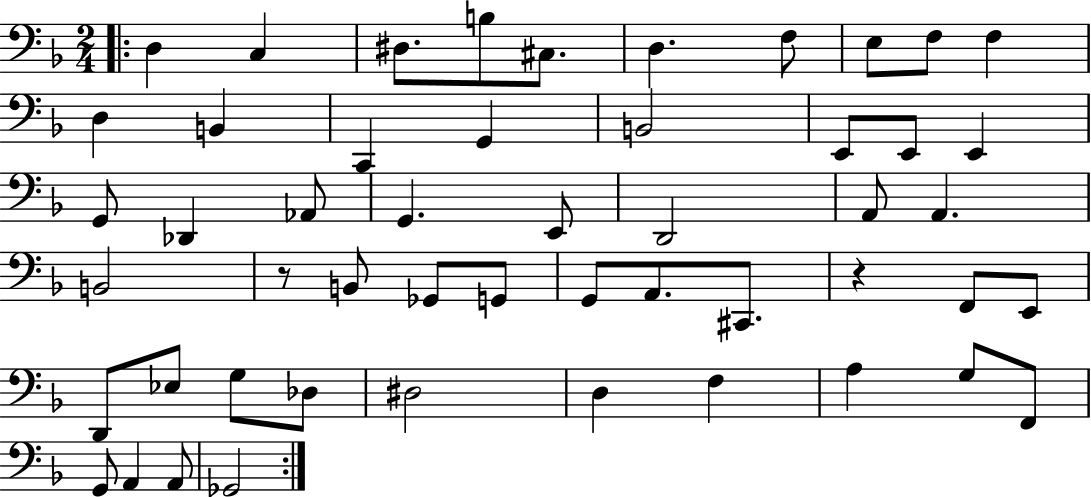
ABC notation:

X:1
T:
M:2/4
L:1/8
K:F clef=bass
|: D,2 C,2 | ^D,3/2 =B, ^C,3/2 | D,3 F, | E, F, F,2 |
D,2 =B,,2 | C,,2 G,,2 | =B,,4 | E,, E,, E,,2 |
G,, _D,,2 _A,, | G,,3 E,, | D,,4 | A,, A,,3 |
=B,,4 | z =B,, _G,, =G,, | G,, A,,3/2 ^C,,3/2 | z2 F,, E,, |
D,, _E, G, _D, | ^D,4 | D,2 F,2 | A,2 G, F,, |
G,, A,,2 A,, | _G,,4 :|